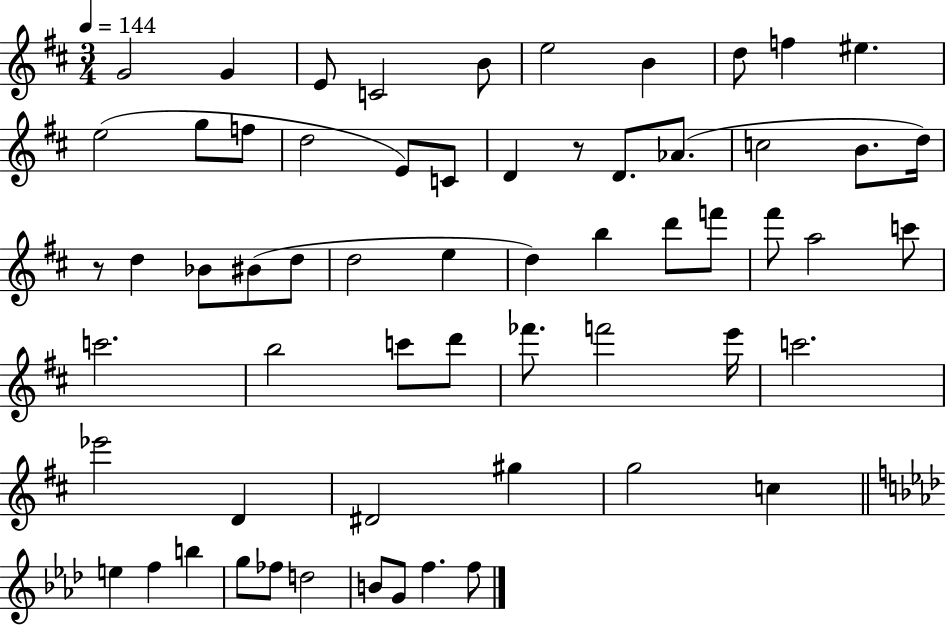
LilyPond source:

{
  \clef treble
  \numericTimeSignature
  \time 3/4
  \key d \major
  \tempo 4 = 144
  g'2 g'4 | e'8 c'2 b'8 | e''2 b'4 | d''8 f''4 eis''4. | \break e''2( g''8 f''8 | d''2 e'8) c'8 | d'4 r8 d'8. aes'8.( | c''2 b'8. d''16) | \break r8 d''4 bes'8 bis'8( d''8 | d''2 e''4 | d''4) b''4 d'''8 f'''8 | fis'''8 a''2 c'''8 | \break c'''2. | b''2 c'''8 d'''8 | fes'''8. f'''2 e'''16 | c'''2. | \break ees'''2 d'4 | dis'2 gis''4 | g''2 c''4 | \bar "||" \break \key f \minor e''4 f''4 b''4 | g''8 fes''8 d''2 | b'8 g'8 f''4. f''8 | \bar "|."
}